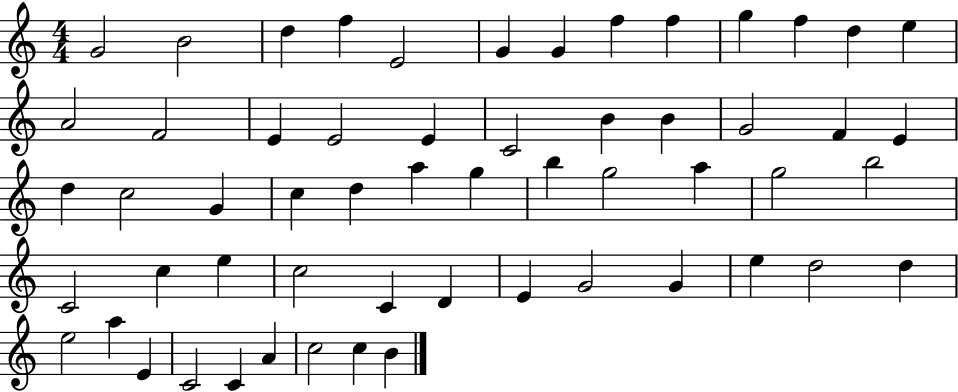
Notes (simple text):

G4/h B4/h D5/q F5/q E4/h G4/q G4/q F5/q F5/q G5/q F5/q D5/q E5/q A4/h F4/h E4/q E4/h E4/q C4/h B4/q B4/q G4/h F4/q E4/q D5/q C5/h G4/q C5/q D5/q A5/q G5/q B5/q G5/h A5/q G5/h B5/h C4/h C5/q E5/q C5/h C4/q D4/q E4/q G4/h G4/q E5/q D5/h D5/q E5/h A5/q E4/q C4/h C4/q A4/q C5/h C5/q B4/q